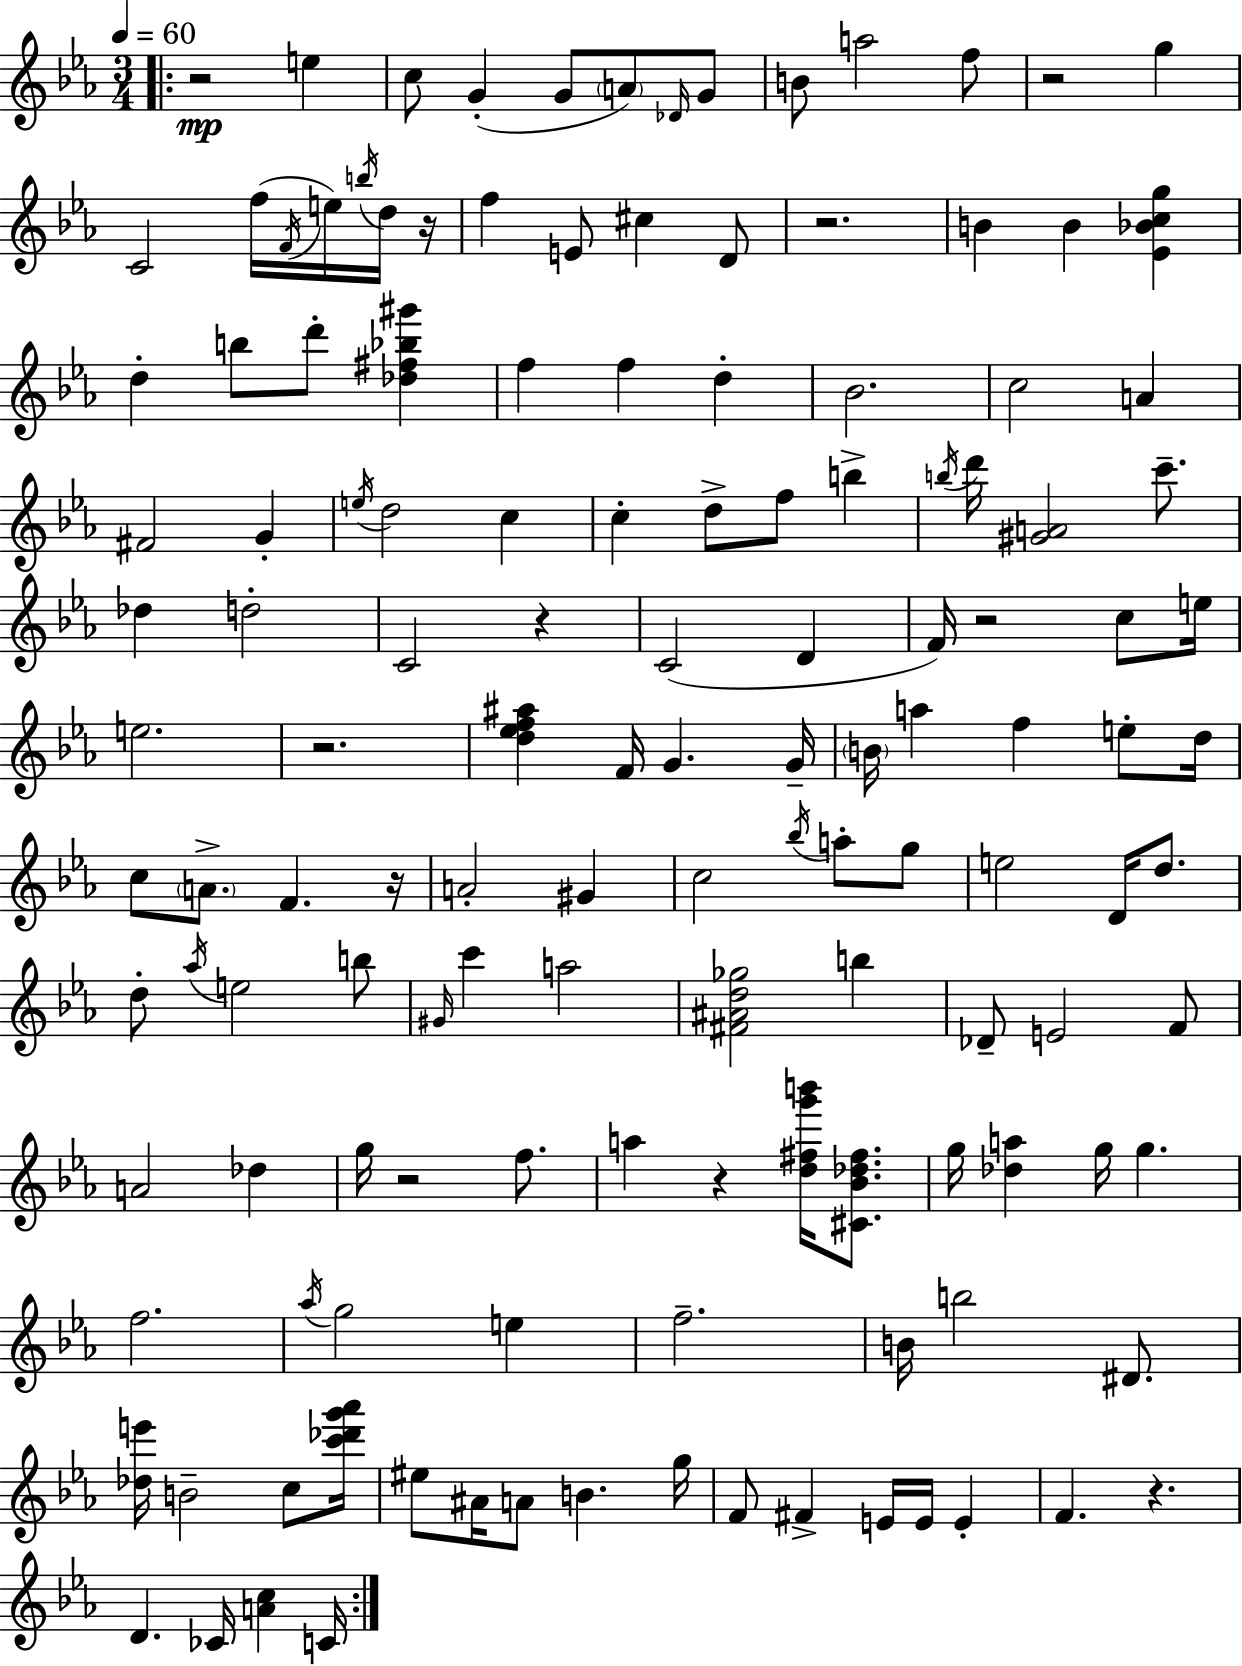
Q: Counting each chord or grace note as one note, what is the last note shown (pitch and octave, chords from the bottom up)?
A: C4